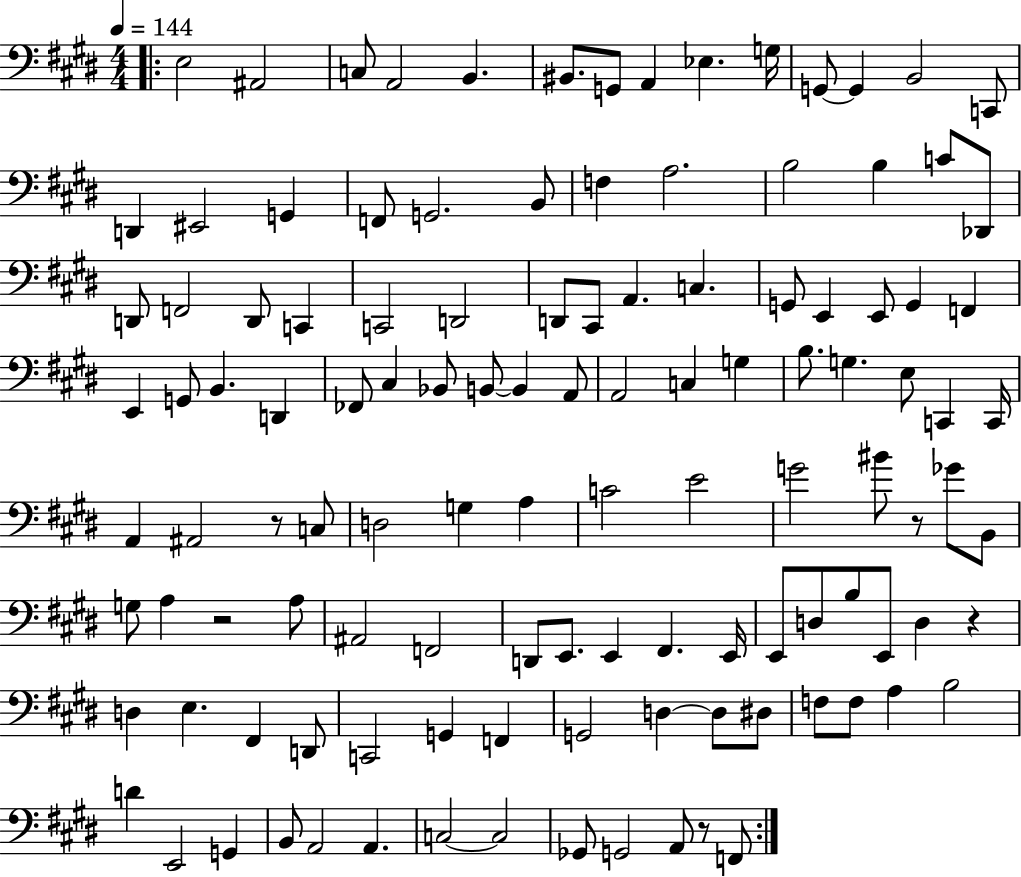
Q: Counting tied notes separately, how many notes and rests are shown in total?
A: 118